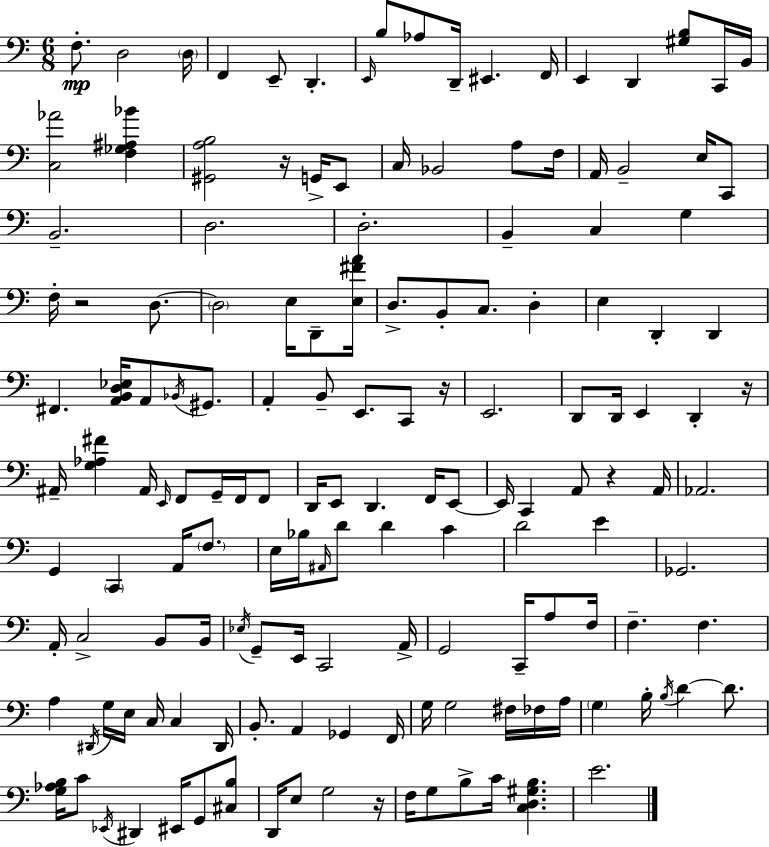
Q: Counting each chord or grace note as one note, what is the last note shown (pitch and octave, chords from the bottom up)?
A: E4